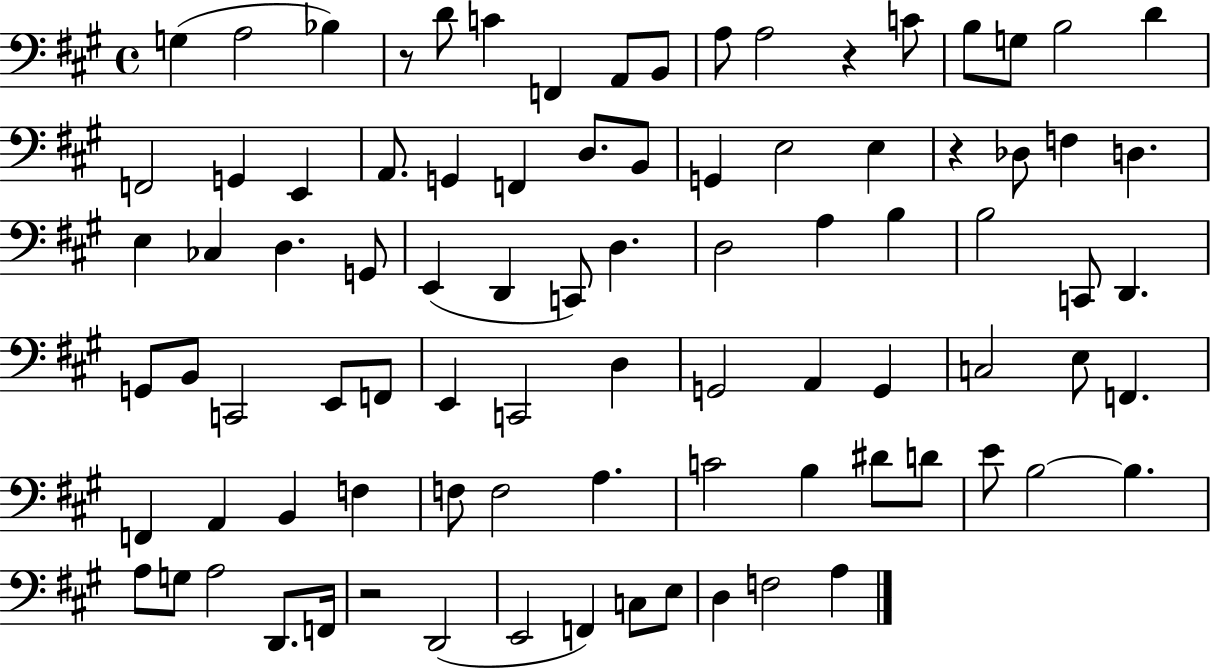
{
  \clef bass
  \time 4/4
  \defaultTimeSignature
  \key a \major
  g4( a2 bes4) | r8 d'8 c'4 f,4 a,8 b,8 | a8 a2 r4 c'8 | b8 g8 b2 d'4 | \break f,2 g,4 e,4 | a,8. g,4 f,4 d8. b,8 | g,4 e2 e4 | r4 des8 f4 d4. | \break e4 ces4 d4. g,8 | e,4( d,4 c,8) d4. | d2 a4 b4 | b2 c,8 d,4. | \break g,8 b,8 c,2 e,8 f,8 | e,4 c,2 d4 | g,2 a,4 g,4 | c2 e8 f,4. | \break f,4 a,4 b,4 f4 | f8 f2 a4. | c'2 b4 dis'8 d'8 | e'8 b2~ b4. | \break a8 g8 a2 d,8. f,16 | r2 d,2( | e,2 f,4) c8 e8 | d4 f2 a4 | \break \bar "|."
}